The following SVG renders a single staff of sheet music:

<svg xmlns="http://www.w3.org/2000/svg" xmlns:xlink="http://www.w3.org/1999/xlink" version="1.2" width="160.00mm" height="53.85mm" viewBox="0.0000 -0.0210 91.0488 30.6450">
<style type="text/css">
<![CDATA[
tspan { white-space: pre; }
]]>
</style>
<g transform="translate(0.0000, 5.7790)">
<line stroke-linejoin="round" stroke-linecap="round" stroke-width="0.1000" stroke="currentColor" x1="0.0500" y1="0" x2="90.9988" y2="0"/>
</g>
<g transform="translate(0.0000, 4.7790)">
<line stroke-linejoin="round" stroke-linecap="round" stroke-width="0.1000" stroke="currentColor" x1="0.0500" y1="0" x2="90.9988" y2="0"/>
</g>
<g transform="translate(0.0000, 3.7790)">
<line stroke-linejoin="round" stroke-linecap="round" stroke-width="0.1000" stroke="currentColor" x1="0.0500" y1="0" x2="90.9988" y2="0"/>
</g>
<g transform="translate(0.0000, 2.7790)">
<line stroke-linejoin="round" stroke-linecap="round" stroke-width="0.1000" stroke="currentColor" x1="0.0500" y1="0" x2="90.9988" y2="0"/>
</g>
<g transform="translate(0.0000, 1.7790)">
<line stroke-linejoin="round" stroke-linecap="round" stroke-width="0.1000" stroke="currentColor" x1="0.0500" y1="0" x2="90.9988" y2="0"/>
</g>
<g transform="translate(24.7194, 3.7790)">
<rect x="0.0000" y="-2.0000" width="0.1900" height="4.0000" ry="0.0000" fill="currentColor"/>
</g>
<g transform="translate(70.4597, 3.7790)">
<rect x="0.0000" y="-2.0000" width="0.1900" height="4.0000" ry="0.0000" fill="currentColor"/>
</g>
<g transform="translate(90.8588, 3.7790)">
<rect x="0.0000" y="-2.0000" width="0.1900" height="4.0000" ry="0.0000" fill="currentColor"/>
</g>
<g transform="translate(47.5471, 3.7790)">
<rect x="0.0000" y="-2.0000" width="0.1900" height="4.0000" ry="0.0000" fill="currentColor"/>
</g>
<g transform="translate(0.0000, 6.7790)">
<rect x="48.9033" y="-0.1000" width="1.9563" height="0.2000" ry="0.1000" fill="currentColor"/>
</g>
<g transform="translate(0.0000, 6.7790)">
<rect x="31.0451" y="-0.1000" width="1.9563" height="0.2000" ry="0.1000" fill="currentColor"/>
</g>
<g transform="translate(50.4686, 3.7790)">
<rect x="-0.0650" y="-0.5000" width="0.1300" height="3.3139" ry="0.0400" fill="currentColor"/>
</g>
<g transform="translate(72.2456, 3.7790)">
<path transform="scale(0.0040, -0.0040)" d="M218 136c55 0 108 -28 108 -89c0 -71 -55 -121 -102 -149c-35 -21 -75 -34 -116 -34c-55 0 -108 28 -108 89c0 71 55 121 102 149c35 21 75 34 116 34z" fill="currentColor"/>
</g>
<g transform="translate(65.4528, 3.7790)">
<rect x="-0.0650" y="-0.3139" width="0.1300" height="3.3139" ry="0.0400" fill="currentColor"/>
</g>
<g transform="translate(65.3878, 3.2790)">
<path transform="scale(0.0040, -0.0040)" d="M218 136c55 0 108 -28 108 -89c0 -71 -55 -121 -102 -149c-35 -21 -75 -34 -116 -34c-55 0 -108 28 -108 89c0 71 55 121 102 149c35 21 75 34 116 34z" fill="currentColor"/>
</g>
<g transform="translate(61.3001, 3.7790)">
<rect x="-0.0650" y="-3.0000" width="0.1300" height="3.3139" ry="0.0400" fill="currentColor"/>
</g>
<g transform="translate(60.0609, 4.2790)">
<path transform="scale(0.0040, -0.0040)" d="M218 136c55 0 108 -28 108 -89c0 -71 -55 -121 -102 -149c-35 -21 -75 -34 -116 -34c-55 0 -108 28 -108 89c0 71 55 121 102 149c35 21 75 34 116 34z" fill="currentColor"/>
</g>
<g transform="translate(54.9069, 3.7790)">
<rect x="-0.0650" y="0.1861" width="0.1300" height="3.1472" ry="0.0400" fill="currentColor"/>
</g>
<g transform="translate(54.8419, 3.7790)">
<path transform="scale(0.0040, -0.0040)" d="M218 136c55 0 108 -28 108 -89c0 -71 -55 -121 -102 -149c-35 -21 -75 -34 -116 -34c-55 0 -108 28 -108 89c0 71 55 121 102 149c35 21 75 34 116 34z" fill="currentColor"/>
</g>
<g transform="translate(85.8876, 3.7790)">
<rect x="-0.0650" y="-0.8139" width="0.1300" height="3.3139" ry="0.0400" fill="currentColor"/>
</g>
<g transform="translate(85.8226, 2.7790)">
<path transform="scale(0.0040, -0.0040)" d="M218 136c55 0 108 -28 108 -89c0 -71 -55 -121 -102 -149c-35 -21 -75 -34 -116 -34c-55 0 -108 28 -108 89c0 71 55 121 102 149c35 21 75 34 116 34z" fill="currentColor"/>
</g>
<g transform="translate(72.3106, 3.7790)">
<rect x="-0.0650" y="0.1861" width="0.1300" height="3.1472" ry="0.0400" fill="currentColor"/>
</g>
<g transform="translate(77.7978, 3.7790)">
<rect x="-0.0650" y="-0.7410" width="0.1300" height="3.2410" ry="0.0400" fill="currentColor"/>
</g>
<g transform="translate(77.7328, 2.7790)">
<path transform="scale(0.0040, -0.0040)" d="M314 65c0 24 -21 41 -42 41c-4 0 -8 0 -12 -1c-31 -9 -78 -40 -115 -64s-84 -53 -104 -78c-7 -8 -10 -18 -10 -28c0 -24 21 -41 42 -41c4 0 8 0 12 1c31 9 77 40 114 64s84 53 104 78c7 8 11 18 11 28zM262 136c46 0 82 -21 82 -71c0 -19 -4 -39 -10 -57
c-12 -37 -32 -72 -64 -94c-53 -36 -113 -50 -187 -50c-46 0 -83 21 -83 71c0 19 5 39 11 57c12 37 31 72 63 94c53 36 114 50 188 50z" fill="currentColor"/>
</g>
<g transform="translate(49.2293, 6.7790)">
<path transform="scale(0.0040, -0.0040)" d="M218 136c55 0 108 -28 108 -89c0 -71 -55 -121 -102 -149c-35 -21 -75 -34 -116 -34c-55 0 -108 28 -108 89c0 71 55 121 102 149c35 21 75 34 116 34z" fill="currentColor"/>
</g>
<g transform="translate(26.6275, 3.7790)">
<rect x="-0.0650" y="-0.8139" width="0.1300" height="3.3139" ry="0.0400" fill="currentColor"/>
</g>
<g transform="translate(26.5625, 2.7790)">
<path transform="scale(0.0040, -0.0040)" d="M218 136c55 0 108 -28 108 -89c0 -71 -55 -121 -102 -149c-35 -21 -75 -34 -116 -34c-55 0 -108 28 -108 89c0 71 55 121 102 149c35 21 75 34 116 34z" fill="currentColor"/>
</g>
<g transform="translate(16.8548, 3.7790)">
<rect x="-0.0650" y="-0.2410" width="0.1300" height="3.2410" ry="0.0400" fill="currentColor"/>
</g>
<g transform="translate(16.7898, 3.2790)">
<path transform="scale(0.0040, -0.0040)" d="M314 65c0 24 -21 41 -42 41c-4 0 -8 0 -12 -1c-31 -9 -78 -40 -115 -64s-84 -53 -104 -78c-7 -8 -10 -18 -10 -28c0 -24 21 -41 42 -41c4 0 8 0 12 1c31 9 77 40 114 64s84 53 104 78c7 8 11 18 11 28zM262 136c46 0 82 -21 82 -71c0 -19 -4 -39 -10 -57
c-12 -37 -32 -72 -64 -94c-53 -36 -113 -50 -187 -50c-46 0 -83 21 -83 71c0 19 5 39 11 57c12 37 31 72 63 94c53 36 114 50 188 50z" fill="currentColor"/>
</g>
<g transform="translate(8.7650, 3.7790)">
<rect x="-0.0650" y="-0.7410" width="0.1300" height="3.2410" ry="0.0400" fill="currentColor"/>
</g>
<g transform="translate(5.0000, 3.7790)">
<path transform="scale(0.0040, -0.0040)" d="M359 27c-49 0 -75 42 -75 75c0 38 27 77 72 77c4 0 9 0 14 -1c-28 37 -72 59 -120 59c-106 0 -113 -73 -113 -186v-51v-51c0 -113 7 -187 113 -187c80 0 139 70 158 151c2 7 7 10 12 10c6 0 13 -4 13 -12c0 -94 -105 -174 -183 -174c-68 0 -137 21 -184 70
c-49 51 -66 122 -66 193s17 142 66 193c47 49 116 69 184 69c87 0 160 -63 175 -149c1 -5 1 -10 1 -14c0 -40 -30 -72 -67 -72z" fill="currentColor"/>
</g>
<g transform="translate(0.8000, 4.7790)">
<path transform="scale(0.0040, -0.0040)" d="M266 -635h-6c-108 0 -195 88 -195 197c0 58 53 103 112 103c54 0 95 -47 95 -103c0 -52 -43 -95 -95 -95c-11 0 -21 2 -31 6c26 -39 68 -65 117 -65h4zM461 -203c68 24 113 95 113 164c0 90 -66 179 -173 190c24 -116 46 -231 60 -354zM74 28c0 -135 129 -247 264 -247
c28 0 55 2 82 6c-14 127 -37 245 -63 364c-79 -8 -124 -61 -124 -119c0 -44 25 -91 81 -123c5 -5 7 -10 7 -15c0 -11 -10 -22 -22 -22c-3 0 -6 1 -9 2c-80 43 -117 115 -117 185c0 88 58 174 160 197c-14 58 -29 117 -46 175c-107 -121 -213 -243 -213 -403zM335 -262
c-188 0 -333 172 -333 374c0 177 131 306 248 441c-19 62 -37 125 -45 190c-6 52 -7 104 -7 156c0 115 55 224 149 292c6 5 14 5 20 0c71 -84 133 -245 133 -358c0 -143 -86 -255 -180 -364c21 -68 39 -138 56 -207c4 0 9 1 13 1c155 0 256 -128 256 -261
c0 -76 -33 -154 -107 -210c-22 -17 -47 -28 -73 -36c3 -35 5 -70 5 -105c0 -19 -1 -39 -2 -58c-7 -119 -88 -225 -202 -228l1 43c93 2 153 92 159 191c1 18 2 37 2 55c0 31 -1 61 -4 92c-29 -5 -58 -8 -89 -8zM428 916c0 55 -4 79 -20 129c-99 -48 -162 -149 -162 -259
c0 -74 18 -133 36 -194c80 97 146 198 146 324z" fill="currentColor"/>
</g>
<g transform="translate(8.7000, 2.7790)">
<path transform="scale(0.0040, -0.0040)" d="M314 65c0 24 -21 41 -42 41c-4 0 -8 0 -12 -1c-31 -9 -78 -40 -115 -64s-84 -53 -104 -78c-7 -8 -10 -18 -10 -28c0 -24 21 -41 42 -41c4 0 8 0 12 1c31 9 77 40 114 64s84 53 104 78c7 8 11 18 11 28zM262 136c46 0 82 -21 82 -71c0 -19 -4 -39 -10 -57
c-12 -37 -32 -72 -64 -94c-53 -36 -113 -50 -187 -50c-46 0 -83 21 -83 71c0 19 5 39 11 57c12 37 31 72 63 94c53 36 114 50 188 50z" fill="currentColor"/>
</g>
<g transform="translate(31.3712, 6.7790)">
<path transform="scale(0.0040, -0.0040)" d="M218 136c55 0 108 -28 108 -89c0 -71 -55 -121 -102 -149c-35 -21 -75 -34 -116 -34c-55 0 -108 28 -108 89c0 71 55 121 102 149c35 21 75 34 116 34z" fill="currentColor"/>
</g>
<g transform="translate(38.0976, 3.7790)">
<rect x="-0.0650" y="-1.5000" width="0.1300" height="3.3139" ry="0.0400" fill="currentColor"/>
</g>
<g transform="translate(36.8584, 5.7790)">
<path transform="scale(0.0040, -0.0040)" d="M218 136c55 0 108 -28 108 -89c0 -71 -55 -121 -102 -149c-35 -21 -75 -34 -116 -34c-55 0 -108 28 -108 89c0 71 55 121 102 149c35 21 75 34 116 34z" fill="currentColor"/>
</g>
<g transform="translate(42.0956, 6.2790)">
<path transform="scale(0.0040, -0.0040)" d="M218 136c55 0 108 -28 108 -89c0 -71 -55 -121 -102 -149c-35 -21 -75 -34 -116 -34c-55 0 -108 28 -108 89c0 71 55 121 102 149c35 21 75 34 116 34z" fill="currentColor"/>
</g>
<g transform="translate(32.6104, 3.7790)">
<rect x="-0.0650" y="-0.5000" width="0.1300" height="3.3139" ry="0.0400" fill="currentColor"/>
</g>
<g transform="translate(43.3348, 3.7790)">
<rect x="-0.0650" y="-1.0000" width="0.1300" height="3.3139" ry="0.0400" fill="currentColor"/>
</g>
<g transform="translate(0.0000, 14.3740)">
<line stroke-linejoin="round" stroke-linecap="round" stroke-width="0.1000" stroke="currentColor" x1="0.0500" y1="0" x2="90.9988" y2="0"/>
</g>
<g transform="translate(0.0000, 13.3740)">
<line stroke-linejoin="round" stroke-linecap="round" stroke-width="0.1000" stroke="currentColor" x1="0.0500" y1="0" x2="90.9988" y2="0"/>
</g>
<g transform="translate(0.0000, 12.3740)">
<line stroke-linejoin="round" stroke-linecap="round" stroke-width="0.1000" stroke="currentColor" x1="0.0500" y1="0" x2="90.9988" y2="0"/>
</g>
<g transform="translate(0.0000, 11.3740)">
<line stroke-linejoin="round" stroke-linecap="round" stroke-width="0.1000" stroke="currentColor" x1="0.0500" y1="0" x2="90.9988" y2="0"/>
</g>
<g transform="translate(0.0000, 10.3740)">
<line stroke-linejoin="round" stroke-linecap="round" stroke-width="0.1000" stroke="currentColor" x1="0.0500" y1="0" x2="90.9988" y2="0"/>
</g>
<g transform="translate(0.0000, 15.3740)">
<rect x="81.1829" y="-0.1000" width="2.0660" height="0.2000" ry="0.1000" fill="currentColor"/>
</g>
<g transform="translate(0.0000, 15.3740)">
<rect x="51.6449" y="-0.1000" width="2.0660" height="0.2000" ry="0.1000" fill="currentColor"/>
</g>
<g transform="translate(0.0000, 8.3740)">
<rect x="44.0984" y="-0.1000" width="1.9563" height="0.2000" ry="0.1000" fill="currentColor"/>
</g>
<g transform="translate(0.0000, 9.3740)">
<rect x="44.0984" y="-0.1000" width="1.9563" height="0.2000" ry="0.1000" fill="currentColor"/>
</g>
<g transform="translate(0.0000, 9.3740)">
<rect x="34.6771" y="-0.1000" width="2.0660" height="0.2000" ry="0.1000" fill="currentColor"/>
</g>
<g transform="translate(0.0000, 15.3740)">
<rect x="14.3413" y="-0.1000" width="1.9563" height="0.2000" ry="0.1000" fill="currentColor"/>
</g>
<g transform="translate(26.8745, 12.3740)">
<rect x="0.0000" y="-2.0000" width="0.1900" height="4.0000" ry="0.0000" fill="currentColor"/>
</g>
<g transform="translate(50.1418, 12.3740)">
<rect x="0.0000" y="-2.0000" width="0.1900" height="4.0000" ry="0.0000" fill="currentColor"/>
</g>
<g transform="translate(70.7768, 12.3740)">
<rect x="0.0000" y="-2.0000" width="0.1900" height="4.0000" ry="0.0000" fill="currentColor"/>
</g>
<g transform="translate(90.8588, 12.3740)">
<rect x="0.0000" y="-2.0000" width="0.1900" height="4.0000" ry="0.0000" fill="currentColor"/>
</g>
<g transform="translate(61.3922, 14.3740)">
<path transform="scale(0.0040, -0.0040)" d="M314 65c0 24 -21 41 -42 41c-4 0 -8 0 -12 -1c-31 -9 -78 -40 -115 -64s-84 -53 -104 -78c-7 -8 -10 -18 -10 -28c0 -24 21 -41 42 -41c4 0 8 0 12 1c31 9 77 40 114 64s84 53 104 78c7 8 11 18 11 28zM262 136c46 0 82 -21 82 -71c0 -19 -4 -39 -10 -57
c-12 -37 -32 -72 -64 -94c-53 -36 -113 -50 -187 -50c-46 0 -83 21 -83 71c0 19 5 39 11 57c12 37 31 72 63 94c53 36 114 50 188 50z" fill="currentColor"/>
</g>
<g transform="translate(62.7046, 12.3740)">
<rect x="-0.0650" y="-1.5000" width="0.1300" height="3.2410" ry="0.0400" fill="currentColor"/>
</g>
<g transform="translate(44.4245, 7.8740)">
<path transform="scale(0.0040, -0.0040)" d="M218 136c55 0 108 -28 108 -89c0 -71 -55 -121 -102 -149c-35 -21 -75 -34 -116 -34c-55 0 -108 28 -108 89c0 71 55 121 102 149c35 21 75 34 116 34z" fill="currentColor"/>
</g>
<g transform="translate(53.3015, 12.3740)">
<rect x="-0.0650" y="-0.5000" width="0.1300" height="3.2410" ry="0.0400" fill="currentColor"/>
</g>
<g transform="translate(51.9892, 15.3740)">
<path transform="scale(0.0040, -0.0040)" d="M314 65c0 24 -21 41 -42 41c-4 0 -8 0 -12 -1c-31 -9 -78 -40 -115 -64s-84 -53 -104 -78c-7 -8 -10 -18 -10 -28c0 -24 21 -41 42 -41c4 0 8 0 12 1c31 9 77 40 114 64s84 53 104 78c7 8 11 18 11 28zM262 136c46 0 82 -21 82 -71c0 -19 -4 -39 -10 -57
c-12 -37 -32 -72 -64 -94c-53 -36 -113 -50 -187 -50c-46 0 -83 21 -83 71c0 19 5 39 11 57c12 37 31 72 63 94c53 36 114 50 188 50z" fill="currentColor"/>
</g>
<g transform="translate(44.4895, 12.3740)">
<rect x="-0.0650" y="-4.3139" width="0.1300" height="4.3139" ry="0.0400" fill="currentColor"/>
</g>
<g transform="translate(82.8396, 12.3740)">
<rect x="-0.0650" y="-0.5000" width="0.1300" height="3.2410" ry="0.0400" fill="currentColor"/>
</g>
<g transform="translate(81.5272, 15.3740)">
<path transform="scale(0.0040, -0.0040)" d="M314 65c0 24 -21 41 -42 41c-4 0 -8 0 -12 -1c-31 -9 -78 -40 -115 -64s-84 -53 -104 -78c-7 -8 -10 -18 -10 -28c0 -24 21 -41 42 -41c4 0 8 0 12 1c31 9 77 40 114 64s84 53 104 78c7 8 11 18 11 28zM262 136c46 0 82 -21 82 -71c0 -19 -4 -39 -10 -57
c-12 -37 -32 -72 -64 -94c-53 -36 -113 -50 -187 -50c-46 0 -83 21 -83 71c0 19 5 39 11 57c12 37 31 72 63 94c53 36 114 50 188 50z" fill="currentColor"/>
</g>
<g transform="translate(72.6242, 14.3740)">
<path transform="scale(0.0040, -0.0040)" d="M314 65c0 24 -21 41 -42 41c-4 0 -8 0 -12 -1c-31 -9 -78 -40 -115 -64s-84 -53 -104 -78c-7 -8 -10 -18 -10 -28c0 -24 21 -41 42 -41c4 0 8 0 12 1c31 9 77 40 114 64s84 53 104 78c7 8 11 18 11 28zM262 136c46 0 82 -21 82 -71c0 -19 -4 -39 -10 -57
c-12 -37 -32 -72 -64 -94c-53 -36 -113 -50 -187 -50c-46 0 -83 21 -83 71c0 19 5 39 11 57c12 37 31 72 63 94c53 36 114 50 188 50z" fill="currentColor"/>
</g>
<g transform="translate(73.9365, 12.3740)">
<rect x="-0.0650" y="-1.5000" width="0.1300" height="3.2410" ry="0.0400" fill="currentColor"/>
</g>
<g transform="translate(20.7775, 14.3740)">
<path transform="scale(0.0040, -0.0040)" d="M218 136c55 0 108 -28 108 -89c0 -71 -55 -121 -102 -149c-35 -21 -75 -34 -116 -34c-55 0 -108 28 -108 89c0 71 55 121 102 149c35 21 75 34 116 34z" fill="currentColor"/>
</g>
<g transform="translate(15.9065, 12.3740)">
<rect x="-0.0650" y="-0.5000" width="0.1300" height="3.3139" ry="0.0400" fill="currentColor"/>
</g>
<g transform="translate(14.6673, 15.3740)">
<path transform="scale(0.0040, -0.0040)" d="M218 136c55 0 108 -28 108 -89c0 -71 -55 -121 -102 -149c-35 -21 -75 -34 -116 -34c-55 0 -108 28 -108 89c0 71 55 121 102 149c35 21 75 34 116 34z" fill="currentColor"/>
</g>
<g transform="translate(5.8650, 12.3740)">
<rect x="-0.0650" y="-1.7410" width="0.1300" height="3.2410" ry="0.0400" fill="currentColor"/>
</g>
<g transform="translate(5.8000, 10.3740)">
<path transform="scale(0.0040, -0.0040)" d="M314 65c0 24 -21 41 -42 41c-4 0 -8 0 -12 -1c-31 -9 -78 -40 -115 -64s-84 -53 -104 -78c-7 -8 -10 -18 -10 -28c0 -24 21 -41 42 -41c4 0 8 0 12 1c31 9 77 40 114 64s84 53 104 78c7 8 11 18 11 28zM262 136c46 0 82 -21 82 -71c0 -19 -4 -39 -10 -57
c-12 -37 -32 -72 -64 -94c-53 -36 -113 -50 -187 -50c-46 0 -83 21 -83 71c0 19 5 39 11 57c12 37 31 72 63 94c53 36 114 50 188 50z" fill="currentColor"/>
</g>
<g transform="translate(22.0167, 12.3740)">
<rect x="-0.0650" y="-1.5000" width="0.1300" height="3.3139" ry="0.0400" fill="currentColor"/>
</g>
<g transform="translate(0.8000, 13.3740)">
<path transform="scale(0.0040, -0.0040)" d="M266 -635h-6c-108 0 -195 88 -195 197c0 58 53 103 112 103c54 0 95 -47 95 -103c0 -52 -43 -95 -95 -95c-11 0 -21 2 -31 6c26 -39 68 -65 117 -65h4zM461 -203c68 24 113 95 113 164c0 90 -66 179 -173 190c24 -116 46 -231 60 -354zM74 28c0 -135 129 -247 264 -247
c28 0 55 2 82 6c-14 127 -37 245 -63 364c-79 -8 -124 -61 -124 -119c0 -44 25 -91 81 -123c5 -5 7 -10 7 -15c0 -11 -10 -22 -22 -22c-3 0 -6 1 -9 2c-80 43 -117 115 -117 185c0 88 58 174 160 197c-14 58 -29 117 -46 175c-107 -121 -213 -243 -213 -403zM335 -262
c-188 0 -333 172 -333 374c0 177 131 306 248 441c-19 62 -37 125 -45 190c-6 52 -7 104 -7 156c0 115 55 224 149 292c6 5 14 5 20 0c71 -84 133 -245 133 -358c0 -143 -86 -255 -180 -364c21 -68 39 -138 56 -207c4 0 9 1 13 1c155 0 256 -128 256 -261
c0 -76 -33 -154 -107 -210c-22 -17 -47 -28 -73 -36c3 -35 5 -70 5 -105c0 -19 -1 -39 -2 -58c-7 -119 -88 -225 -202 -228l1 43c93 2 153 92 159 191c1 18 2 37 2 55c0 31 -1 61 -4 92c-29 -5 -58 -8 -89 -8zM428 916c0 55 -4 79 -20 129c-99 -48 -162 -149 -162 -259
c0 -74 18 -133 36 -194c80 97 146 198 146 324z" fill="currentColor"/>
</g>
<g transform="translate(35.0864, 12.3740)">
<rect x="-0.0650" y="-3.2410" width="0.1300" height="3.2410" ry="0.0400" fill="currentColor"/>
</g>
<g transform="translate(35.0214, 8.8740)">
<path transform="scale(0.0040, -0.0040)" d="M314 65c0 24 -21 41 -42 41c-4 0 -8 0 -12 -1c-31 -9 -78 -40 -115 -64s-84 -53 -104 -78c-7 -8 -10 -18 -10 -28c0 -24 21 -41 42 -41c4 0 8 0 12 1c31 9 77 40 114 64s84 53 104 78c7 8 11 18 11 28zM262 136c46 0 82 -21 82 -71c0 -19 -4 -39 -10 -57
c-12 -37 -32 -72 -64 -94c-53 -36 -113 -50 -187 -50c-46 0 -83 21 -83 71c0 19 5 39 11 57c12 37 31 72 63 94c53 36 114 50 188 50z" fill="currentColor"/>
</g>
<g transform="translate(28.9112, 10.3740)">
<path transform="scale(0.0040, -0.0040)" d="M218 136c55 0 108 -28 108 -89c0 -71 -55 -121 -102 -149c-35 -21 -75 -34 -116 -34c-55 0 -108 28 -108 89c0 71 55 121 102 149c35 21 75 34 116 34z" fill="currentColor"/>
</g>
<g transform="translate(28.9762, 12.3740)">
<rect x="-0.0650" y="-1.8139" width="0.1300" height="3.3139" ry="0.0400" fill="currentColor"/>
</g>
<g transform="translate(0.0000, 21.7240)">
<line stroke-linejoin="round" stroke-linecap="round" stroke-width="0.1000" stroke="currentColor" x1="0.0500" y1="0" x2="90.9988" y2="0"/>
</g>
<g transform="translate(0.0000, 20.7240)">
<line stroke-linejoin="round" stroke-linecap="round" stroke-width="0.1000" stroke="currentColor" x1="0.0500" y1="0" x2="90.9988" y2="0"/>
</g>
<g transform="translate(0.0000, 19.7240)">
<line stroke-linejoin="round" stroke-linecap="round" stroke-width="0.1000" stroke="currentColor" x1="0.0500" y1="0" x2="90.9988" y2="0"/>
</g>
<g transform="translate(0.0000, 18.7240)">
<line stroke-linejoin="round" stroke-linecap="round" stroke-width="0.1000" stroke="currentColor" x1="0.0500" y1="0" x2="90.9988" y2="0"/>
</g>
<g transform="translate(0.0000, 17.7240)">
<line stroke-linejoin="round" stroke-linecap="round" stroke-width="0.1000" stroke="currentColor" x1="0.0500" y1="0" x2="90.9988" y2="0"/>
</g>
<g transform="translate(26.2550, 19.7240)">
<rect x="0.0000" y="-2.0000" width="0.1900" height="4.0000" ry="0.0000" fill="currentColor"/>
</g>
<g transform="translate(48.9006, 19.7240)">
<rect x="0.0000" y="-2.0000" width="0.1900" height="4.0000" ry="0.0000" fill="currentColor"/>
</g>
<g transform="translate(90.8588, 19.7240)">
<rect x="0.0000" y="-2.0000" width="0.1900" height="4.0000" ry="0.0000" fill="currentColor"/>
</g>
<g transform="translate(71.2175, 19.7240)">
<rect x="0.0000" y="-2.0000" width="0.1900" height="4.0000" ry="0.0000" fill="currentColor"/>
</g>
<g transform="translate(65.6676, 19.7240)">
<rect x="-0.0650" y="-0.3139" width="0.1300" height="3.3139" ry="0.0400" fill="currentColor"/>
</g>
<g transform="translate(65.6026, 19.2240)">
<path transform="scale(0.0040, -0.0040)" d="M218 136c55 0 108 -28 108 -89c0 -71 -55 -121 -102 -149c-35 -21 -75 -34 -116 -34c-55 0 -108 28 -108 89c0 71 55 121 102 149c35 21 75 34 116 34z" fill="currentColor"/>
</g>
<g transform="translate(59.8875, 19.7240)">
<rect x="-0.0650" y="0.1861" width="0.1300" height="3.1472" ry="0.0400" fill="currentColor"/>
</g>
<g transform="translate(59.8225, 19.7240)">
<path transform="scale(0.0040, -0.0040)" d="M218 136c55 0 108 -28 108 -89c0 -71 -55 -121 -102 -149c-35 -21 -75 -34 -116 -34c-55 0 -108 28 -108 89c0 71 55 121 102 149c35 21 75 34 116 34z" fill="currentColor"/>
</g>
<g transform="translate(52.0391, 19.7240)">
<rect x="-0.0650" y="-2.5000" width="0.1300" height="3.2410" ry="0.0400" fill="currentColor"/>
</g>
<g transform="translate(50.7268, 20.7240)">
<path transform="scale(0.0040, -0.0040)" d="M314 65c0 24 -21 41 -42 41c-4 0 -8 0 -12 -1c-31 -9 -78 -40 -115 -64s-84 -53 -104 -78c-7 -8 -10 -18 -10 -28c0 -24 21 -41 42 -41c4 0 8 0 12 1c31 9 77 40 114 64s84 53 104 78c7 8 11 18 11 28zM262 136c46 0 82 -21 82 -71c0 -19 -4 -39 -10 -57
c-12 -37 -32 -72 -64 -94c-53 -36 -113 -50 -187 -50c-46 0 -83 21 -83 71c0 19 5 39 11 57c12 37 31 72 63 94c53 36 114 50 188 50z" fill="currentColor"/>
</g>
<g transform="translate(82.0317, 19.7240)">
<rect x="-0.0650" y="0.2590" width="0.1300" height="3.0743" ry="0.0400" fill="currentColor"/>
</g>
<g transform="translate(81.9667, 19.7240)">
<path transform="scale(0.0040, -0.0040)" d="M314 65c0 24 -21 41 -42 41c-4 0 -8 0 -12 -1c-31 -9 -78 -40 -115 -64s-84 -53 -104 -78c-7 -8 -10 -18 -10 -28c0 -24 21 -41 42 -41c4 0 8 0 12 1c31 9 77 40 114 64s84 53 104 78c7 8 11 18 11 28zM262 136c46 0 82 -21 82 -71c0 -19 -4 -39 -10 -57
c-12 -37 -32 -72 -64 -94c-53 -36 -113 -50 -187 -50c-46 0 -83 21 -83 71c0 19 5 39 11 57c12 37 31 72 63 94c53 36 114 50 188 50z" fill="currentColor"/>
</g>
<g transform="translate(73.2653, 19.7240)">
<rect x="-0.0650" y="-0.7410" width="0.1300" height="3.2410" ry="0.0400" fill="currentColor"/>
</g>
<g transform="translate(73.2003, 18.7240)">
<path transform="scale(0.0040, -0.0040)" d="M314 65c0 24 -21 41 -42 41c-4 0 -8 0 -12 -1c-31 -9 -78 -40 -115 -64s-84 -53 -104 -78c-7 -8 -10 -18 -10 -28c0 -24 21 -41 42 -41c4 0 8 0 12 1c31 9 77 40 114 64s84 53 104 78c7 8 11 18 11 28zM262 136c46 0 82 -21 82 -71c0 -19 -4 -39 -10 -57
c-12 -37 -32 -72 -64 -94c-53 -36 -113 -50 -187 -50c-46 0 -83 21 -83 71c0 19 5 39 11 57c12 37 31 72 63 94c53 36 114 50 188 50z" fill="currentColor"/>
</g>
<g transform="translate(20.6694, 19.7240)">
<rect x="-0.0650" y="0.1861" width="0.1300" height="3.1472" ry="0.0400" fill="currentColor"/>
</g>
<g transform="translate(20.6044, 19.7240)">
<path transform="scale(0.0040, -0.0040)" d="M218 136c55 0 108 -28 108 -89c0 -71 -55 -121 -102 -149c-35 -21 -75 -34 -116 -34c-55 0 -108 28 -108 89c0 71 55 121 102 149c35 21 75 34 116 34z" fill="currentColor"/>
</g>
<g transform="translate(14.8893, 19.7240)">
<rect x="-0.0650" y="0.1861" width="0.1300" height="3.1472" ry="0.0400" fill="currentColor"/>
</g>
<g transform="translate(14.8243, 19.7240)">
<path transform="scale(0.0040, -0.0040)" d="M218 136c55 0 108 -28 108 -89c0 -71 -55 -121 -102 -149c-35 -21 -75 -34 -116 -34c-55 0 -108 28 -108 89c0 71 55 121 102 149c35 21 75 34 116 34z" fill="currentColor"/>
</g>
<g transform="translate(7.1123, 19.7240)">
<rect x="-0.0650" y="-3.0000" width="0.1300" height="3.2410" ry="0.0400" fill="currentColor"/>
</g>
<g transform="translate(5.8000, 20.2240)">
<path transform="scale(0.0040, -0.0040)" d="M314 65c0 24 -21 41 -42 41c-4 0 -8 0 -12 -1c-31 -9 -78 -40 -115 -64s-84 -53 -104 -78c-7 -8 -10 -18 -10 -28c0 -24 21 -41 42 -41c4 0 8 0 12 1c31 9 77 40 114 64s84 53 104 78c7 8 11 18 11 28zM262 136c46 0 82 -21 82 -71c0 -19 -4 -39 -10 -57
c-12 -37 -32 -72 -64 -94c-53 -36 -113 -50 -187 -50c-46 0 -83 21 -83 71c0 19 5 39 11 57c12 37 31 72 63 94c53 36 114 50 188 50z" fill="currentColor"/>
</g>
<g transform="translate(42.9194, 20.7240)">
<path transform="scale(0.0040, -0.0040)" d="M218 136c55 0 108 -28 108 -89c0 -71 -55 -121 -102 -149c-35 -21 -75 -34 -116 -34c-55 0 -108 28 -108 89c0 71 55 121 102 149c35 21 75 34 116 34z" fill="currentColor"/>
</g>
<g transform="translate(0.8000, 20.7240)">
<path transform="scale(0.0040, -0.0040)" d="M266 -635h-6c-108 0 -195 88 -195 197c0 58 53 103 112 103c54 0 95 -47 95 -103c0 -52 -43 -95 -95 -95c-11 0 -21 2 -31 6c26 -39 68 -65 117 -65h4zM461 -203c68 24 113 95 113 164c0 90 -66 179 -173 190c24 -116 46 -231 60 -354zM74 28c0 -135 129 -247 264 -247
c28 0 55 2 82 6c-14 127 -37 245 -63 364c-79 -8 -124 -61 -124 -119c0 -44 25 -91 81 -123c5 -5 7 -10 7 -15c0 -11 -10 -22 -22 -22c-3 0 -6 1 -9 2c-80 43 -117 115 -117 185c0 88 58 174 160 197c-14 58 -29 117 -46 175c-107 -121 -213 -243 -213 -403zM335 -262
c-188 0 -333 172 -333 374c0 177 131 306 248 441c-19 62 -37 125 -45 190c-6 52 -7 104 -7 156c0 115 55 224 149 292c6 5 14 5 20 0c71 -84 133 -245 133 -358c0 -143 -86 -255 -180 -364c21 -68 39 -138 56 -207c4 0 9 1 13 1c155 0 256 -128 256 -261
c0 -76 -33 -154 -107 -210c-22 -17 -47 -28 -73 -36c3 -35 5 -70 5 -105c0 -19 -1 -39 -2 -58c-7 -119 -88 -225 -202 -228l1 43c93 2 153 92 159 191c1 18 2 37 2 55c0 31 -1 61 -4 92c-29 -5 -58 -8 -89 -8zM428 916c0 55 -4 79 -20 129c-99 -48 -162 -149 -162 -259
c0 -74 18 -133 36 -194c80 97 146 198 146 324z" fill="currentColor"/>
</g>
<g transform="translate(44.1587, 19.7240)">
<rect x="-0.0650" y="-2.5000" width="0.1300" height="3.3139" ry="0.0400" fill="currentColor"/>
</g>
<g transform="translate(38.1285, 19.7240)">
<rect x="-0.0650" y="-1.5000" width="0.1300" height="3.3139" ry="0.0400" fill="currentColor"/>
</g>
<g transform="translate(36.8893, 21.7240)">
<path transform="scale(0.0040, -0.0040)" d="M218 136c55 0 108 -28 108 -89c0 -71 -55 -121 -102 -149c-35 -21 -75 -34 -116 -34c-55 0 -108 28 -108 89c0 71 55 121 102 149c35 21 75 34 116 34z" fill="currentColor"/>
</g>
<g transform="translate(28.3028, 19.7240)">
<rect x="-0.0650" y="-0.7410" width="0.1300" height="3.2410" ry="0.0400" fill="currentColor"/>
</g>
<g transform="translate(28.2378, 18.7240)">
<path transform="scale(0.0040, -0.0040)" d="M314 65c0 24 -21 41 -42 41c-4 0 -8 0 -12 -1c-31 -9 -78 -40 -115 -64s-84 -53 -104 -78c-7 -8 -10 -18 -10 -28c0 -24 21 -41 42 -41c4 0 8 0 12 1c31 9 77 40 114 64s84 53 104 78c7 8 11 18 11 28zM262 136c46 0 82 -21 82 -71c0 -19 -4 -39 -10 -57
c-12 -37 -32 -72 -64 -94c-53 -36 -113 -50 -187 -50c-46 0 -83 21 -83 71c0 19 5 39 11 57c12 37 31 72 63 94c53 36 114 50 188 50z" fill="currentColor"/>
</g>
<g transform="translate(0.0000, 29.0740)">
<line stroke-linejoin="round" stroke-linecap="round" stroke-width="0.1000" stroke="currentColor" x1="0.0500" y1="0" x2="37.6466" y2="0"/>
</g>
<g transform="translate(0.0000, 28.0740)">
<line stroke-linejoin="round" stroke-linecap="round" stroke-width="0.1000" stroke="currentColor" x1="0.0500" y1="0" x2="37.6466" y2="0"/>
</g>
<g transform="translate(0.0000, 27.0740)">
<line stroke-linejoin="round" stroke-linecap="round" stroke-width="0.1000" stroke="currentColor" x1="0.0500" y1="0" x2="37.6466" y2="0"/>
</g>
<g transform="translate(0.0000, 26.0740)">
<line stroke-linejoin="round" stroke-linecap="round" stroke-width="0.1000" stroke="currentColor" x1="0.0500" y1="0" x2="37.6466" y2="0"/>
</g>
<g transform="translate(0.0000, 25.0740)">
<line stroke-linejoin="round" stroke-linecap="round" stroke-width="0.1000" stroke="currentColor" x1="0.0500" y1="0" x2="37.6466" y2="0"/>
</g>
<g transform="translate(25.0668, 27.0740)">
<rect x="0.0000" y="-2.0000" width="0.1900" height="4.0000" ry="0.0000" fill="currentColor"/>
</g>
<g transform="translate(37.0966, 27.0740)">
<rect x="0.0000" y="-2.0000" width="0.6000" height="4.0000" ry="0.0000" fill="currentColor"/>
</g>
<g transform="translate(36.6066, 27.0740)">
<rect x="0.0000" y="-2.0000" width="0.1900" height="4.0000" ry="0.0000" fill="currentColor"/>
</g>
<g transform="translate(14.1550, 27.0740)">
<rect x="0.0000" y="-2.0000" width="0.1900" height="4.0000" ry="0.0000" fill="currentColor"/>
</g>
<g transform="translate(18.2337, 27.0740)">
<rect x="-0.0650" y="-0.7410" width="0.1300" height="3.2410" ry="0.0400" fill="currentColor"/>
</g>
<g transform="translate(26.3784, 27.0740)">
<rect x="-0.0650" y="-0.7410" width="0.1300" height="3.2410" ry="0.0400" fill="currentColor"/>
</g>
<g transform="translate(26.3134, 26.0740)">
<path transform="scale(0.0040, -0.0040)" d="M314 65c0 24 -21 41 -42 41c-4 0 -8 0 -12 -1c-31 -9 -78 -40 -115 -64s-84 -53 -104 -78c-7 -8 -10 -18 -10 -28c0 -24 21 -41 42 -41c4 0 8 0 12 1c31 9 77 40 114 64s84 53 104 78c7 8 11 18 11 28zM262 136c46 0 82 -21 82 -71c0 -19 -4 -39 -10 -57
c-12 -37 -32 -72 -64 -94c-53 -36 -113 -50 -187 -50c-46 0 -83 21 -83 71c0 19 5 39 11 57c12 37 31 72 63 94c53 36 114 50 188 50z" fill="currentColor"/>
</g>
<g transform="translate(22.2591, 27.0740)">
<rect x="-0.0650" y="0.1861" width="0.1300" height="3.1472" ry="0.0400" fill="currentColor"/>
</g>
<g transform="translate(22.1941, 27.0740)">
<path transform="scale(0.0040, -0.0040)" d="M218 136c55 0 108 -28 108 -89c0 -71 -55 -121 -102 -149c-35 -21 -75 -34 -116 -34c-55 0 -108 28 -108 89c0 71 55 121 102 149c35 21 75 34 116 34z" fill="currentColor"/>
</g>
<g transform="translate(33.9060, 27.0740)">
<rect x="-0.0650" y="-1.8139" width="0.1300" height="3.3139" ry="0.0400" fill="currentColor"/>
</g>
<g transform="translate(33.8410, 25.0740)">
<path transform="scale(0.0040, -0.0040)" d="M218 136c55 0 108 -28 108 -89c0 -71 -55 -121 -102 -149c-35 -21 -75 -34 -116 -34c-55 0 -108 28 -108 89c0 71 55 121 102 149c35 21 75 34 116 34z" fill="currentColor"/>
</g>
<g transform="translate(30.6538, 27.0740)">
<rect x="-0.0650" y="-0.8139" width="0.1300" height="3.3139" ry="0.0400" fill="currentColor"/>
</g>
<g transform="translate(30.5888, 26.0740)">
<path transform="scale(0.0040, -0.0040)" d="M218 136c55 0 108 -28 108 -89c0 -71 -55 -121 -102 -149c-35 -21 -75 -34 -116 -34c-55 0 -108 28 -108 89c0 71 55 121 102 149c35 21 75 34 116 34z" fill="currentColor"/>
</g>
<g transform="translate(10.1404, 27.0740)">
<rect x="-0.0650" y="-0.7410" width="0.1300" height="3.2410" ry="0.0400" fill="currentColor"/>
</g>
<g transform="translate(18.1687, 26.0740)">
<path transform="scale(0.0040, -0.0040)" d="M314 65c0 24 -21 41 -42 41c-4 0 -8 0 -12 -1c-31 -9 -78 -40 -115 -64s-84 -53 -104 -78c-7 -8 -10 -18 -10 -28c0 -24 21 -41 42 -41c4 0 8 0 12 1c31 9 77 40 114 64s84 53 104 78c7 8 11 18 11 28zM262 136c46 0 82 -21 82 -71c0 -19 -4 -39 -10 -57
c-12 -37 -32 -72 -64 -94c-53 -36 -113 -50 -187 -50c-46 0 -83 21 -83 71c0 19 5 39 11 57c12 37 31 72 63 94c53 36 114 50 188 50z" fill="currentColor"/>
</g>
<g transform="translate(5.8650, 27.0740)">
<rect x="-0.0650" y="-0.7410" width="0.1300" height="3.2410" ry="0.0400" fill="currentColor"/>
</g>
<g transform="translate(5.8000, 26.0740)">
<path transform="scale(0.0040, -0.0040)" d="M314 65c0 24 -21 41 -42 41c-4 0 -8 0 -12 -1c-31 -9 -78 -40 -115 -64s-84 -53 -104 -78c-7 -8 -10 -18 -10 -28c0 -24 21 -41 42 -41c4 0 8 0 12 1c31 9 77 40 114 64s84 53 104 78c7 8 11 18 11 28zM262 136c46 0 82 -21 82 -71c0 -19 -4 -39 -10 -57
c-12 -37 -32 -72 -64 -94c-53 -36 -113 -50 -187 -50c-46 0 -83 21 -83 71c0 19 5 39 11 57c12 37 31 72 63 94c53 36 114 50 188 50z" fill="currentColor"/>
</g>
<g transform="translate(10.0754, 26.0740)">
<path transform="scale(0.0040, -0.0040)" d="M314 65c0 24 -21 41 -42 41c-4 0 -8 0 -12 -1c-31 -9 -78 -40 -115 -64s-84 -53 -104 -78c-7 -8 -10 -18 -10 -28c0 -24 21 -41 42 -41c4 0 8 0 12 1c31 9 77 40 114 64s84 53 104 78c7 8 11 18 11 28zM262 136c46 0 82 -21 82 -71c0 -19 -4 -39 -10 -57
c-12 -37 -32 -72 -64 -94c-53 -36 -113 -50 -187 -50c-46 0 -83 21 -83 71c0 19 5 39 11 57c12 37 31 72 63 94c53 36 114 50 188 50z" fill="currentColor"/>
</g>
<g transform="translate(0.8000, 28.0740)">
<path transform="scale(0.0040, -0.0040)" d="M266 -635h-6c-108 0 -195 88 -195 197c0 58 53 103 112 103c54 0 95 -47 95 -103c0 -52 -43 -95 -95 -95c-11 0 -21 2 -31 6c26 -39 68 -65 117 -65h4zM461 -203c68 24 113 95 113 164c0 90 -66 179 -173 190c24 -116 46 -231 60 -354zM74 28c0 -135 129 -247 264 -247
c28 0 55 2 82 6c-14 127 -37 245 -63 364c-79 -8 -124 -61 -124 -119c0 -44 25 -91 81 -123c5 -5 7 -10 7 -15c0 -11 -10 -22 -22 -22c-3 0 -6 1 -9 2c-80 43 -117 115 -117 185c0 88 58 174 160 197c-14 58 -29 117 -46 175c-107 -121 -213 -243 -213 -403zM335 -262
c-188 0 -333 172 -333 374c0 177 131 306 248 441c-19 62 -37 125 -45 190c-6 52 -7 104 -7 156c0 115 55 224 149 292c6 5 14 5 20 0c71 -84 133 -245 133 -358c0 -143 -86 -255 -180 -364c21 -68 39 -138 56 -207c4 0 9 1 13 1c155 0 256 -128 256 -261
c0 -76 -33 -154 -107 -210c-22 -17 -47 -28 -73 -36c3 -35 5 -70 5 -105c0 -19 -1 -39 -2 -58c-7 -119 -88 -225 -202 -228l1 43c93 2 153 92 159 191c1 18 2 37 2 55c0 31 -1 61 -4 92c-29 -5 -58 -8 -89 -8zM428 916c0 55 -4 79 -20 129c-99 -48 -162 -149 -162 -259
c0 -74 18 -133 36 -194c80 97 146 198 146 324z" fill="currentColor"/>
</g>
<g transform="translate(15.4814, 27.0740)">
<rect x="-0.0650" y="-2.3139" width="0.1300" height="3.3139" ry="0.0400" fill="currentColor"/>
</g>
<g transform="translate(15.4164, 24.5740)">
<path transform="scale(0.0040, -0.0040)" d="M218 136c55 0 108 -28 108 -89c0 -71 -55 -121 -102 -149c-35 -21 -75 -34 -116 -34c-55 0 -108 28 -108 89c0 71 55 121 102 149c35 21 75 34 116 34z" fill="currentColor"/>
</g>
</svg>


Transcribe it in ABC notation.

X:1
T:
M:C
L:1/8
K:C
d4 c4 | d2 C2 E2 D2 | C2 B2 A2 c2 | B2 d4 d2 |
f4 C2 E2 | f2 b4 d'2 | C4 E4 | E4 C4 |
A4 B2 B2 | d4 E2 G2 | G4 B2 c2 | d4 B4 |
d4 d4 | g2 d4 B2 | d4 d2 f2 |]